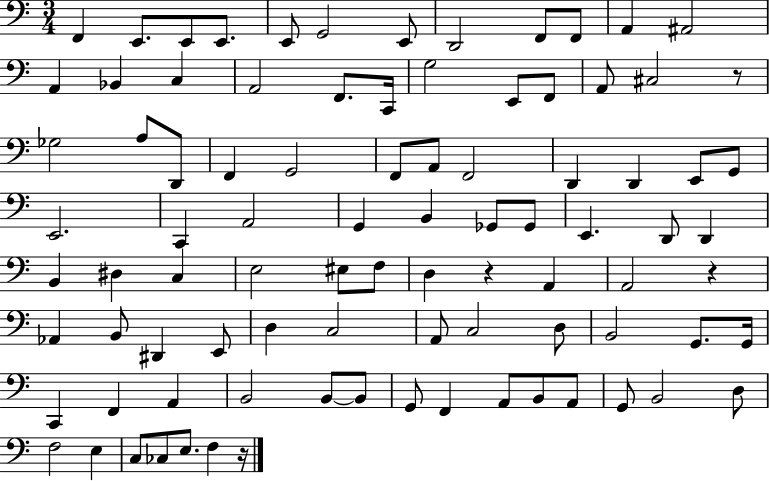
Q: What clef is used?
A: bass